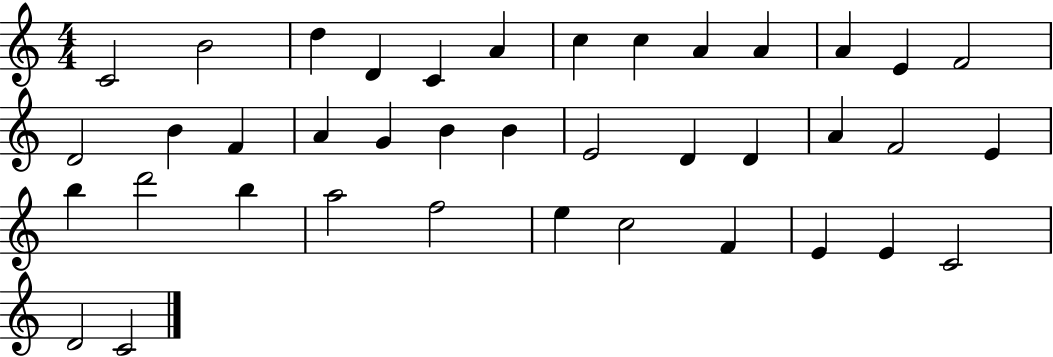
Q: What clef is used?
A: treble